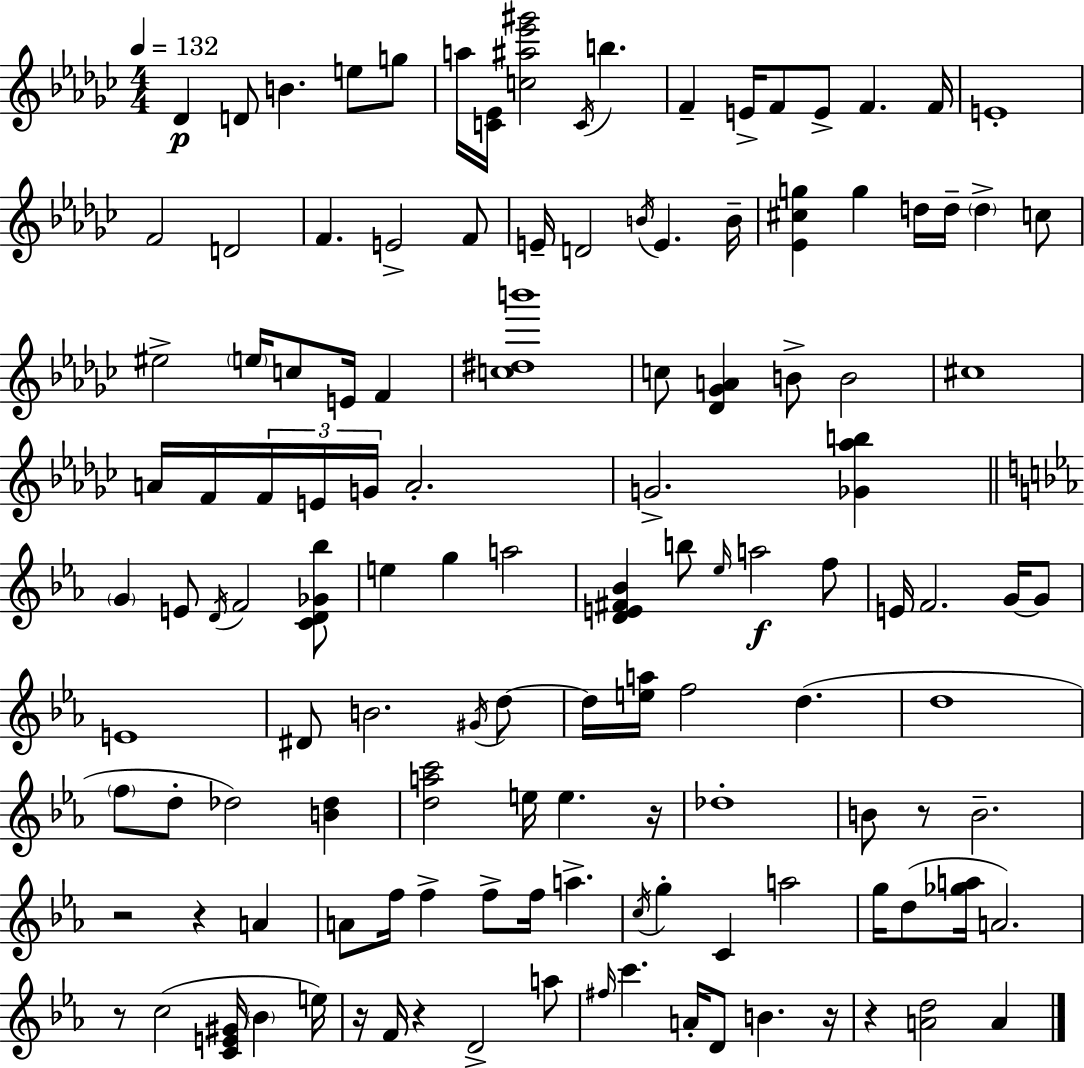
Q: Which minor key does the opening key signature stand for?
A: Eb minor